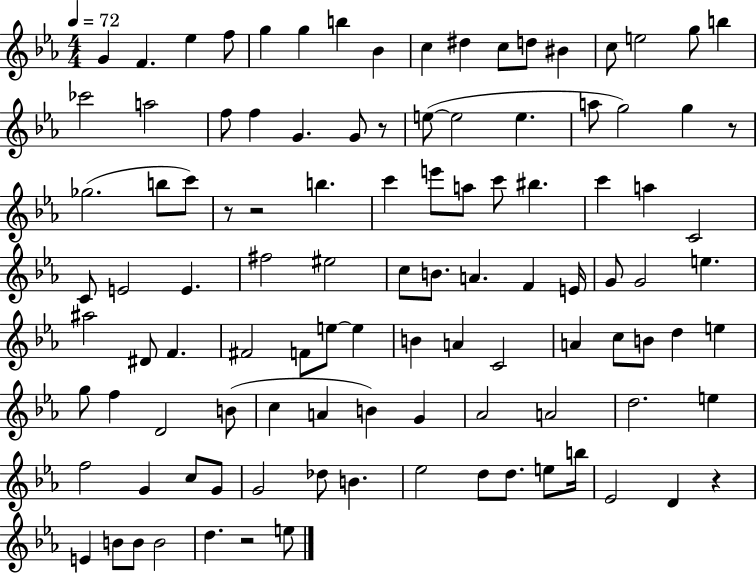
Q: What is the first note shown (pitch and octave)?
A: G4